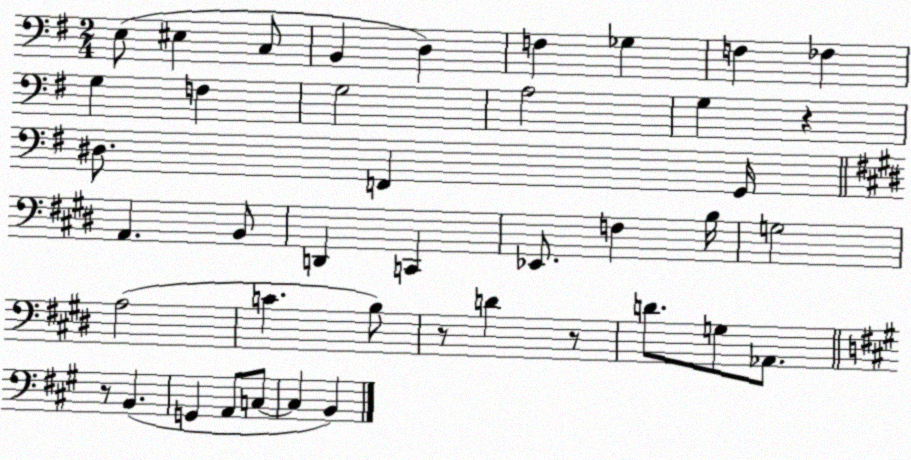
X:1
T:
M:2/4
L:1/8
K:G clef=bass
(E, ^E,2 C, | B,,2 D,2) | =F,2 _G,2 | =F,2 _F,2 |
G,2 =F,2 | G,4 | A,4 | G,2 z2 |
^D,3/2 =F,,2 G,,/2 ||
K:E clef=bass
A,,3 B,, | =D,,2 =C,,2 | _E,,3/2 =F,2 B,/2 | =G,4 |
(A,4 | =C3 B,) | z =D2 z | =D3/2 =G, _A,,3/2 ||
K:A clef=bass
z (B,,3 | =G,,2 A,, =C,- | =C,2 B,,2) |]